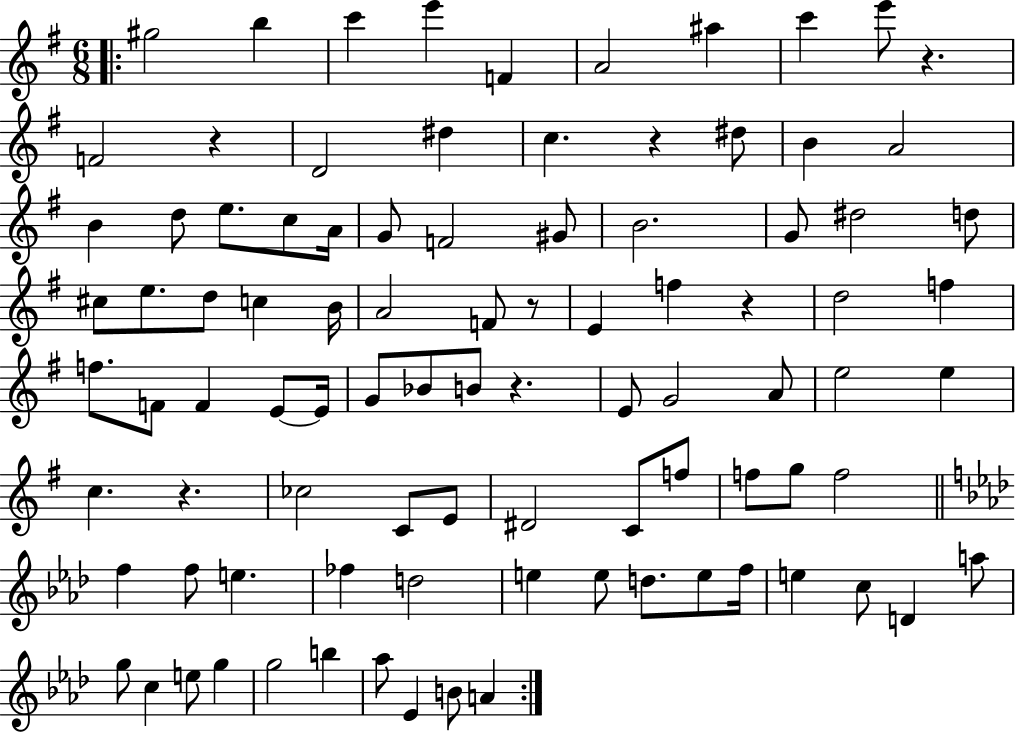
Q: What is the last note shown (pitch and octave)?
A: A4